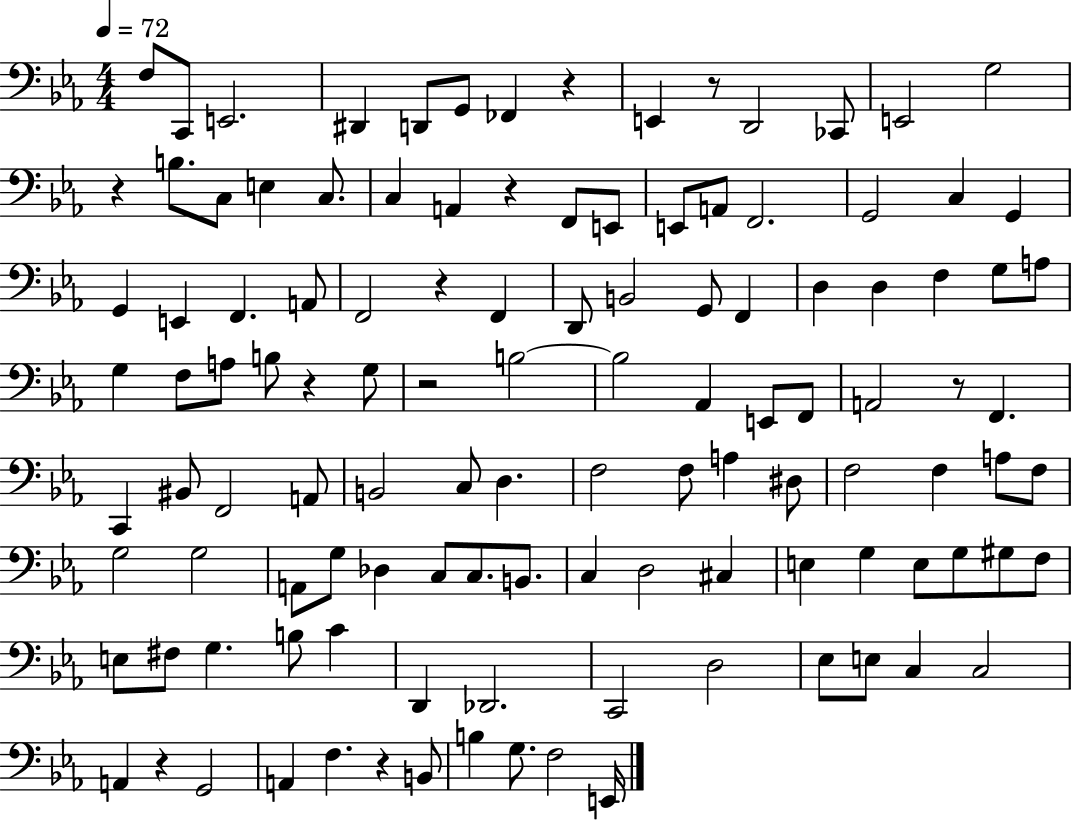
F3/e C2/e E2/h. D#2/q D2/e G2/e Fb2/q R/q E2/q R/e D2/h Cb2/e E2/h G3/h R/q B3/e. C3/e E3/q C3/e. C3/q A2/q R/q F2/e E2/e E2/e A2/e F2/h. G2/h C3/q G2/q G2/q E2/q F2/q. A2/e F2/h R/q F2/q D2/e B2/h G2/e F2/q D3/q D3/q F3/q G3/e A3/e G3/q F3/e A3/e B3/e R/q G3/e R/h B3/h B3/h Ab2/q E2/e F2/e A2/h R/e F2/q. C2/q B#2/e F2/h A2/e B2/h C3/e D3/q. F3/h F3/e A3/q D#3/e F3/h F3/q A3/e F3/e G3/h G3/h A2/e G3/e Db3/q C3/e C3/e. B2/e. C3/q D3/h C#3/q E3/q G3/q E3/e G3/e G#3/e F3/e E3/e F#3/e G3/q. B3/e C4/q D2/q Db2/h. C2/h D3/h Eb3/e E3/e C3/q C3/h A2/q R/q G2/h A2/q F3/q. R/q B2/e B3/q G3/e. F3/h E2/s